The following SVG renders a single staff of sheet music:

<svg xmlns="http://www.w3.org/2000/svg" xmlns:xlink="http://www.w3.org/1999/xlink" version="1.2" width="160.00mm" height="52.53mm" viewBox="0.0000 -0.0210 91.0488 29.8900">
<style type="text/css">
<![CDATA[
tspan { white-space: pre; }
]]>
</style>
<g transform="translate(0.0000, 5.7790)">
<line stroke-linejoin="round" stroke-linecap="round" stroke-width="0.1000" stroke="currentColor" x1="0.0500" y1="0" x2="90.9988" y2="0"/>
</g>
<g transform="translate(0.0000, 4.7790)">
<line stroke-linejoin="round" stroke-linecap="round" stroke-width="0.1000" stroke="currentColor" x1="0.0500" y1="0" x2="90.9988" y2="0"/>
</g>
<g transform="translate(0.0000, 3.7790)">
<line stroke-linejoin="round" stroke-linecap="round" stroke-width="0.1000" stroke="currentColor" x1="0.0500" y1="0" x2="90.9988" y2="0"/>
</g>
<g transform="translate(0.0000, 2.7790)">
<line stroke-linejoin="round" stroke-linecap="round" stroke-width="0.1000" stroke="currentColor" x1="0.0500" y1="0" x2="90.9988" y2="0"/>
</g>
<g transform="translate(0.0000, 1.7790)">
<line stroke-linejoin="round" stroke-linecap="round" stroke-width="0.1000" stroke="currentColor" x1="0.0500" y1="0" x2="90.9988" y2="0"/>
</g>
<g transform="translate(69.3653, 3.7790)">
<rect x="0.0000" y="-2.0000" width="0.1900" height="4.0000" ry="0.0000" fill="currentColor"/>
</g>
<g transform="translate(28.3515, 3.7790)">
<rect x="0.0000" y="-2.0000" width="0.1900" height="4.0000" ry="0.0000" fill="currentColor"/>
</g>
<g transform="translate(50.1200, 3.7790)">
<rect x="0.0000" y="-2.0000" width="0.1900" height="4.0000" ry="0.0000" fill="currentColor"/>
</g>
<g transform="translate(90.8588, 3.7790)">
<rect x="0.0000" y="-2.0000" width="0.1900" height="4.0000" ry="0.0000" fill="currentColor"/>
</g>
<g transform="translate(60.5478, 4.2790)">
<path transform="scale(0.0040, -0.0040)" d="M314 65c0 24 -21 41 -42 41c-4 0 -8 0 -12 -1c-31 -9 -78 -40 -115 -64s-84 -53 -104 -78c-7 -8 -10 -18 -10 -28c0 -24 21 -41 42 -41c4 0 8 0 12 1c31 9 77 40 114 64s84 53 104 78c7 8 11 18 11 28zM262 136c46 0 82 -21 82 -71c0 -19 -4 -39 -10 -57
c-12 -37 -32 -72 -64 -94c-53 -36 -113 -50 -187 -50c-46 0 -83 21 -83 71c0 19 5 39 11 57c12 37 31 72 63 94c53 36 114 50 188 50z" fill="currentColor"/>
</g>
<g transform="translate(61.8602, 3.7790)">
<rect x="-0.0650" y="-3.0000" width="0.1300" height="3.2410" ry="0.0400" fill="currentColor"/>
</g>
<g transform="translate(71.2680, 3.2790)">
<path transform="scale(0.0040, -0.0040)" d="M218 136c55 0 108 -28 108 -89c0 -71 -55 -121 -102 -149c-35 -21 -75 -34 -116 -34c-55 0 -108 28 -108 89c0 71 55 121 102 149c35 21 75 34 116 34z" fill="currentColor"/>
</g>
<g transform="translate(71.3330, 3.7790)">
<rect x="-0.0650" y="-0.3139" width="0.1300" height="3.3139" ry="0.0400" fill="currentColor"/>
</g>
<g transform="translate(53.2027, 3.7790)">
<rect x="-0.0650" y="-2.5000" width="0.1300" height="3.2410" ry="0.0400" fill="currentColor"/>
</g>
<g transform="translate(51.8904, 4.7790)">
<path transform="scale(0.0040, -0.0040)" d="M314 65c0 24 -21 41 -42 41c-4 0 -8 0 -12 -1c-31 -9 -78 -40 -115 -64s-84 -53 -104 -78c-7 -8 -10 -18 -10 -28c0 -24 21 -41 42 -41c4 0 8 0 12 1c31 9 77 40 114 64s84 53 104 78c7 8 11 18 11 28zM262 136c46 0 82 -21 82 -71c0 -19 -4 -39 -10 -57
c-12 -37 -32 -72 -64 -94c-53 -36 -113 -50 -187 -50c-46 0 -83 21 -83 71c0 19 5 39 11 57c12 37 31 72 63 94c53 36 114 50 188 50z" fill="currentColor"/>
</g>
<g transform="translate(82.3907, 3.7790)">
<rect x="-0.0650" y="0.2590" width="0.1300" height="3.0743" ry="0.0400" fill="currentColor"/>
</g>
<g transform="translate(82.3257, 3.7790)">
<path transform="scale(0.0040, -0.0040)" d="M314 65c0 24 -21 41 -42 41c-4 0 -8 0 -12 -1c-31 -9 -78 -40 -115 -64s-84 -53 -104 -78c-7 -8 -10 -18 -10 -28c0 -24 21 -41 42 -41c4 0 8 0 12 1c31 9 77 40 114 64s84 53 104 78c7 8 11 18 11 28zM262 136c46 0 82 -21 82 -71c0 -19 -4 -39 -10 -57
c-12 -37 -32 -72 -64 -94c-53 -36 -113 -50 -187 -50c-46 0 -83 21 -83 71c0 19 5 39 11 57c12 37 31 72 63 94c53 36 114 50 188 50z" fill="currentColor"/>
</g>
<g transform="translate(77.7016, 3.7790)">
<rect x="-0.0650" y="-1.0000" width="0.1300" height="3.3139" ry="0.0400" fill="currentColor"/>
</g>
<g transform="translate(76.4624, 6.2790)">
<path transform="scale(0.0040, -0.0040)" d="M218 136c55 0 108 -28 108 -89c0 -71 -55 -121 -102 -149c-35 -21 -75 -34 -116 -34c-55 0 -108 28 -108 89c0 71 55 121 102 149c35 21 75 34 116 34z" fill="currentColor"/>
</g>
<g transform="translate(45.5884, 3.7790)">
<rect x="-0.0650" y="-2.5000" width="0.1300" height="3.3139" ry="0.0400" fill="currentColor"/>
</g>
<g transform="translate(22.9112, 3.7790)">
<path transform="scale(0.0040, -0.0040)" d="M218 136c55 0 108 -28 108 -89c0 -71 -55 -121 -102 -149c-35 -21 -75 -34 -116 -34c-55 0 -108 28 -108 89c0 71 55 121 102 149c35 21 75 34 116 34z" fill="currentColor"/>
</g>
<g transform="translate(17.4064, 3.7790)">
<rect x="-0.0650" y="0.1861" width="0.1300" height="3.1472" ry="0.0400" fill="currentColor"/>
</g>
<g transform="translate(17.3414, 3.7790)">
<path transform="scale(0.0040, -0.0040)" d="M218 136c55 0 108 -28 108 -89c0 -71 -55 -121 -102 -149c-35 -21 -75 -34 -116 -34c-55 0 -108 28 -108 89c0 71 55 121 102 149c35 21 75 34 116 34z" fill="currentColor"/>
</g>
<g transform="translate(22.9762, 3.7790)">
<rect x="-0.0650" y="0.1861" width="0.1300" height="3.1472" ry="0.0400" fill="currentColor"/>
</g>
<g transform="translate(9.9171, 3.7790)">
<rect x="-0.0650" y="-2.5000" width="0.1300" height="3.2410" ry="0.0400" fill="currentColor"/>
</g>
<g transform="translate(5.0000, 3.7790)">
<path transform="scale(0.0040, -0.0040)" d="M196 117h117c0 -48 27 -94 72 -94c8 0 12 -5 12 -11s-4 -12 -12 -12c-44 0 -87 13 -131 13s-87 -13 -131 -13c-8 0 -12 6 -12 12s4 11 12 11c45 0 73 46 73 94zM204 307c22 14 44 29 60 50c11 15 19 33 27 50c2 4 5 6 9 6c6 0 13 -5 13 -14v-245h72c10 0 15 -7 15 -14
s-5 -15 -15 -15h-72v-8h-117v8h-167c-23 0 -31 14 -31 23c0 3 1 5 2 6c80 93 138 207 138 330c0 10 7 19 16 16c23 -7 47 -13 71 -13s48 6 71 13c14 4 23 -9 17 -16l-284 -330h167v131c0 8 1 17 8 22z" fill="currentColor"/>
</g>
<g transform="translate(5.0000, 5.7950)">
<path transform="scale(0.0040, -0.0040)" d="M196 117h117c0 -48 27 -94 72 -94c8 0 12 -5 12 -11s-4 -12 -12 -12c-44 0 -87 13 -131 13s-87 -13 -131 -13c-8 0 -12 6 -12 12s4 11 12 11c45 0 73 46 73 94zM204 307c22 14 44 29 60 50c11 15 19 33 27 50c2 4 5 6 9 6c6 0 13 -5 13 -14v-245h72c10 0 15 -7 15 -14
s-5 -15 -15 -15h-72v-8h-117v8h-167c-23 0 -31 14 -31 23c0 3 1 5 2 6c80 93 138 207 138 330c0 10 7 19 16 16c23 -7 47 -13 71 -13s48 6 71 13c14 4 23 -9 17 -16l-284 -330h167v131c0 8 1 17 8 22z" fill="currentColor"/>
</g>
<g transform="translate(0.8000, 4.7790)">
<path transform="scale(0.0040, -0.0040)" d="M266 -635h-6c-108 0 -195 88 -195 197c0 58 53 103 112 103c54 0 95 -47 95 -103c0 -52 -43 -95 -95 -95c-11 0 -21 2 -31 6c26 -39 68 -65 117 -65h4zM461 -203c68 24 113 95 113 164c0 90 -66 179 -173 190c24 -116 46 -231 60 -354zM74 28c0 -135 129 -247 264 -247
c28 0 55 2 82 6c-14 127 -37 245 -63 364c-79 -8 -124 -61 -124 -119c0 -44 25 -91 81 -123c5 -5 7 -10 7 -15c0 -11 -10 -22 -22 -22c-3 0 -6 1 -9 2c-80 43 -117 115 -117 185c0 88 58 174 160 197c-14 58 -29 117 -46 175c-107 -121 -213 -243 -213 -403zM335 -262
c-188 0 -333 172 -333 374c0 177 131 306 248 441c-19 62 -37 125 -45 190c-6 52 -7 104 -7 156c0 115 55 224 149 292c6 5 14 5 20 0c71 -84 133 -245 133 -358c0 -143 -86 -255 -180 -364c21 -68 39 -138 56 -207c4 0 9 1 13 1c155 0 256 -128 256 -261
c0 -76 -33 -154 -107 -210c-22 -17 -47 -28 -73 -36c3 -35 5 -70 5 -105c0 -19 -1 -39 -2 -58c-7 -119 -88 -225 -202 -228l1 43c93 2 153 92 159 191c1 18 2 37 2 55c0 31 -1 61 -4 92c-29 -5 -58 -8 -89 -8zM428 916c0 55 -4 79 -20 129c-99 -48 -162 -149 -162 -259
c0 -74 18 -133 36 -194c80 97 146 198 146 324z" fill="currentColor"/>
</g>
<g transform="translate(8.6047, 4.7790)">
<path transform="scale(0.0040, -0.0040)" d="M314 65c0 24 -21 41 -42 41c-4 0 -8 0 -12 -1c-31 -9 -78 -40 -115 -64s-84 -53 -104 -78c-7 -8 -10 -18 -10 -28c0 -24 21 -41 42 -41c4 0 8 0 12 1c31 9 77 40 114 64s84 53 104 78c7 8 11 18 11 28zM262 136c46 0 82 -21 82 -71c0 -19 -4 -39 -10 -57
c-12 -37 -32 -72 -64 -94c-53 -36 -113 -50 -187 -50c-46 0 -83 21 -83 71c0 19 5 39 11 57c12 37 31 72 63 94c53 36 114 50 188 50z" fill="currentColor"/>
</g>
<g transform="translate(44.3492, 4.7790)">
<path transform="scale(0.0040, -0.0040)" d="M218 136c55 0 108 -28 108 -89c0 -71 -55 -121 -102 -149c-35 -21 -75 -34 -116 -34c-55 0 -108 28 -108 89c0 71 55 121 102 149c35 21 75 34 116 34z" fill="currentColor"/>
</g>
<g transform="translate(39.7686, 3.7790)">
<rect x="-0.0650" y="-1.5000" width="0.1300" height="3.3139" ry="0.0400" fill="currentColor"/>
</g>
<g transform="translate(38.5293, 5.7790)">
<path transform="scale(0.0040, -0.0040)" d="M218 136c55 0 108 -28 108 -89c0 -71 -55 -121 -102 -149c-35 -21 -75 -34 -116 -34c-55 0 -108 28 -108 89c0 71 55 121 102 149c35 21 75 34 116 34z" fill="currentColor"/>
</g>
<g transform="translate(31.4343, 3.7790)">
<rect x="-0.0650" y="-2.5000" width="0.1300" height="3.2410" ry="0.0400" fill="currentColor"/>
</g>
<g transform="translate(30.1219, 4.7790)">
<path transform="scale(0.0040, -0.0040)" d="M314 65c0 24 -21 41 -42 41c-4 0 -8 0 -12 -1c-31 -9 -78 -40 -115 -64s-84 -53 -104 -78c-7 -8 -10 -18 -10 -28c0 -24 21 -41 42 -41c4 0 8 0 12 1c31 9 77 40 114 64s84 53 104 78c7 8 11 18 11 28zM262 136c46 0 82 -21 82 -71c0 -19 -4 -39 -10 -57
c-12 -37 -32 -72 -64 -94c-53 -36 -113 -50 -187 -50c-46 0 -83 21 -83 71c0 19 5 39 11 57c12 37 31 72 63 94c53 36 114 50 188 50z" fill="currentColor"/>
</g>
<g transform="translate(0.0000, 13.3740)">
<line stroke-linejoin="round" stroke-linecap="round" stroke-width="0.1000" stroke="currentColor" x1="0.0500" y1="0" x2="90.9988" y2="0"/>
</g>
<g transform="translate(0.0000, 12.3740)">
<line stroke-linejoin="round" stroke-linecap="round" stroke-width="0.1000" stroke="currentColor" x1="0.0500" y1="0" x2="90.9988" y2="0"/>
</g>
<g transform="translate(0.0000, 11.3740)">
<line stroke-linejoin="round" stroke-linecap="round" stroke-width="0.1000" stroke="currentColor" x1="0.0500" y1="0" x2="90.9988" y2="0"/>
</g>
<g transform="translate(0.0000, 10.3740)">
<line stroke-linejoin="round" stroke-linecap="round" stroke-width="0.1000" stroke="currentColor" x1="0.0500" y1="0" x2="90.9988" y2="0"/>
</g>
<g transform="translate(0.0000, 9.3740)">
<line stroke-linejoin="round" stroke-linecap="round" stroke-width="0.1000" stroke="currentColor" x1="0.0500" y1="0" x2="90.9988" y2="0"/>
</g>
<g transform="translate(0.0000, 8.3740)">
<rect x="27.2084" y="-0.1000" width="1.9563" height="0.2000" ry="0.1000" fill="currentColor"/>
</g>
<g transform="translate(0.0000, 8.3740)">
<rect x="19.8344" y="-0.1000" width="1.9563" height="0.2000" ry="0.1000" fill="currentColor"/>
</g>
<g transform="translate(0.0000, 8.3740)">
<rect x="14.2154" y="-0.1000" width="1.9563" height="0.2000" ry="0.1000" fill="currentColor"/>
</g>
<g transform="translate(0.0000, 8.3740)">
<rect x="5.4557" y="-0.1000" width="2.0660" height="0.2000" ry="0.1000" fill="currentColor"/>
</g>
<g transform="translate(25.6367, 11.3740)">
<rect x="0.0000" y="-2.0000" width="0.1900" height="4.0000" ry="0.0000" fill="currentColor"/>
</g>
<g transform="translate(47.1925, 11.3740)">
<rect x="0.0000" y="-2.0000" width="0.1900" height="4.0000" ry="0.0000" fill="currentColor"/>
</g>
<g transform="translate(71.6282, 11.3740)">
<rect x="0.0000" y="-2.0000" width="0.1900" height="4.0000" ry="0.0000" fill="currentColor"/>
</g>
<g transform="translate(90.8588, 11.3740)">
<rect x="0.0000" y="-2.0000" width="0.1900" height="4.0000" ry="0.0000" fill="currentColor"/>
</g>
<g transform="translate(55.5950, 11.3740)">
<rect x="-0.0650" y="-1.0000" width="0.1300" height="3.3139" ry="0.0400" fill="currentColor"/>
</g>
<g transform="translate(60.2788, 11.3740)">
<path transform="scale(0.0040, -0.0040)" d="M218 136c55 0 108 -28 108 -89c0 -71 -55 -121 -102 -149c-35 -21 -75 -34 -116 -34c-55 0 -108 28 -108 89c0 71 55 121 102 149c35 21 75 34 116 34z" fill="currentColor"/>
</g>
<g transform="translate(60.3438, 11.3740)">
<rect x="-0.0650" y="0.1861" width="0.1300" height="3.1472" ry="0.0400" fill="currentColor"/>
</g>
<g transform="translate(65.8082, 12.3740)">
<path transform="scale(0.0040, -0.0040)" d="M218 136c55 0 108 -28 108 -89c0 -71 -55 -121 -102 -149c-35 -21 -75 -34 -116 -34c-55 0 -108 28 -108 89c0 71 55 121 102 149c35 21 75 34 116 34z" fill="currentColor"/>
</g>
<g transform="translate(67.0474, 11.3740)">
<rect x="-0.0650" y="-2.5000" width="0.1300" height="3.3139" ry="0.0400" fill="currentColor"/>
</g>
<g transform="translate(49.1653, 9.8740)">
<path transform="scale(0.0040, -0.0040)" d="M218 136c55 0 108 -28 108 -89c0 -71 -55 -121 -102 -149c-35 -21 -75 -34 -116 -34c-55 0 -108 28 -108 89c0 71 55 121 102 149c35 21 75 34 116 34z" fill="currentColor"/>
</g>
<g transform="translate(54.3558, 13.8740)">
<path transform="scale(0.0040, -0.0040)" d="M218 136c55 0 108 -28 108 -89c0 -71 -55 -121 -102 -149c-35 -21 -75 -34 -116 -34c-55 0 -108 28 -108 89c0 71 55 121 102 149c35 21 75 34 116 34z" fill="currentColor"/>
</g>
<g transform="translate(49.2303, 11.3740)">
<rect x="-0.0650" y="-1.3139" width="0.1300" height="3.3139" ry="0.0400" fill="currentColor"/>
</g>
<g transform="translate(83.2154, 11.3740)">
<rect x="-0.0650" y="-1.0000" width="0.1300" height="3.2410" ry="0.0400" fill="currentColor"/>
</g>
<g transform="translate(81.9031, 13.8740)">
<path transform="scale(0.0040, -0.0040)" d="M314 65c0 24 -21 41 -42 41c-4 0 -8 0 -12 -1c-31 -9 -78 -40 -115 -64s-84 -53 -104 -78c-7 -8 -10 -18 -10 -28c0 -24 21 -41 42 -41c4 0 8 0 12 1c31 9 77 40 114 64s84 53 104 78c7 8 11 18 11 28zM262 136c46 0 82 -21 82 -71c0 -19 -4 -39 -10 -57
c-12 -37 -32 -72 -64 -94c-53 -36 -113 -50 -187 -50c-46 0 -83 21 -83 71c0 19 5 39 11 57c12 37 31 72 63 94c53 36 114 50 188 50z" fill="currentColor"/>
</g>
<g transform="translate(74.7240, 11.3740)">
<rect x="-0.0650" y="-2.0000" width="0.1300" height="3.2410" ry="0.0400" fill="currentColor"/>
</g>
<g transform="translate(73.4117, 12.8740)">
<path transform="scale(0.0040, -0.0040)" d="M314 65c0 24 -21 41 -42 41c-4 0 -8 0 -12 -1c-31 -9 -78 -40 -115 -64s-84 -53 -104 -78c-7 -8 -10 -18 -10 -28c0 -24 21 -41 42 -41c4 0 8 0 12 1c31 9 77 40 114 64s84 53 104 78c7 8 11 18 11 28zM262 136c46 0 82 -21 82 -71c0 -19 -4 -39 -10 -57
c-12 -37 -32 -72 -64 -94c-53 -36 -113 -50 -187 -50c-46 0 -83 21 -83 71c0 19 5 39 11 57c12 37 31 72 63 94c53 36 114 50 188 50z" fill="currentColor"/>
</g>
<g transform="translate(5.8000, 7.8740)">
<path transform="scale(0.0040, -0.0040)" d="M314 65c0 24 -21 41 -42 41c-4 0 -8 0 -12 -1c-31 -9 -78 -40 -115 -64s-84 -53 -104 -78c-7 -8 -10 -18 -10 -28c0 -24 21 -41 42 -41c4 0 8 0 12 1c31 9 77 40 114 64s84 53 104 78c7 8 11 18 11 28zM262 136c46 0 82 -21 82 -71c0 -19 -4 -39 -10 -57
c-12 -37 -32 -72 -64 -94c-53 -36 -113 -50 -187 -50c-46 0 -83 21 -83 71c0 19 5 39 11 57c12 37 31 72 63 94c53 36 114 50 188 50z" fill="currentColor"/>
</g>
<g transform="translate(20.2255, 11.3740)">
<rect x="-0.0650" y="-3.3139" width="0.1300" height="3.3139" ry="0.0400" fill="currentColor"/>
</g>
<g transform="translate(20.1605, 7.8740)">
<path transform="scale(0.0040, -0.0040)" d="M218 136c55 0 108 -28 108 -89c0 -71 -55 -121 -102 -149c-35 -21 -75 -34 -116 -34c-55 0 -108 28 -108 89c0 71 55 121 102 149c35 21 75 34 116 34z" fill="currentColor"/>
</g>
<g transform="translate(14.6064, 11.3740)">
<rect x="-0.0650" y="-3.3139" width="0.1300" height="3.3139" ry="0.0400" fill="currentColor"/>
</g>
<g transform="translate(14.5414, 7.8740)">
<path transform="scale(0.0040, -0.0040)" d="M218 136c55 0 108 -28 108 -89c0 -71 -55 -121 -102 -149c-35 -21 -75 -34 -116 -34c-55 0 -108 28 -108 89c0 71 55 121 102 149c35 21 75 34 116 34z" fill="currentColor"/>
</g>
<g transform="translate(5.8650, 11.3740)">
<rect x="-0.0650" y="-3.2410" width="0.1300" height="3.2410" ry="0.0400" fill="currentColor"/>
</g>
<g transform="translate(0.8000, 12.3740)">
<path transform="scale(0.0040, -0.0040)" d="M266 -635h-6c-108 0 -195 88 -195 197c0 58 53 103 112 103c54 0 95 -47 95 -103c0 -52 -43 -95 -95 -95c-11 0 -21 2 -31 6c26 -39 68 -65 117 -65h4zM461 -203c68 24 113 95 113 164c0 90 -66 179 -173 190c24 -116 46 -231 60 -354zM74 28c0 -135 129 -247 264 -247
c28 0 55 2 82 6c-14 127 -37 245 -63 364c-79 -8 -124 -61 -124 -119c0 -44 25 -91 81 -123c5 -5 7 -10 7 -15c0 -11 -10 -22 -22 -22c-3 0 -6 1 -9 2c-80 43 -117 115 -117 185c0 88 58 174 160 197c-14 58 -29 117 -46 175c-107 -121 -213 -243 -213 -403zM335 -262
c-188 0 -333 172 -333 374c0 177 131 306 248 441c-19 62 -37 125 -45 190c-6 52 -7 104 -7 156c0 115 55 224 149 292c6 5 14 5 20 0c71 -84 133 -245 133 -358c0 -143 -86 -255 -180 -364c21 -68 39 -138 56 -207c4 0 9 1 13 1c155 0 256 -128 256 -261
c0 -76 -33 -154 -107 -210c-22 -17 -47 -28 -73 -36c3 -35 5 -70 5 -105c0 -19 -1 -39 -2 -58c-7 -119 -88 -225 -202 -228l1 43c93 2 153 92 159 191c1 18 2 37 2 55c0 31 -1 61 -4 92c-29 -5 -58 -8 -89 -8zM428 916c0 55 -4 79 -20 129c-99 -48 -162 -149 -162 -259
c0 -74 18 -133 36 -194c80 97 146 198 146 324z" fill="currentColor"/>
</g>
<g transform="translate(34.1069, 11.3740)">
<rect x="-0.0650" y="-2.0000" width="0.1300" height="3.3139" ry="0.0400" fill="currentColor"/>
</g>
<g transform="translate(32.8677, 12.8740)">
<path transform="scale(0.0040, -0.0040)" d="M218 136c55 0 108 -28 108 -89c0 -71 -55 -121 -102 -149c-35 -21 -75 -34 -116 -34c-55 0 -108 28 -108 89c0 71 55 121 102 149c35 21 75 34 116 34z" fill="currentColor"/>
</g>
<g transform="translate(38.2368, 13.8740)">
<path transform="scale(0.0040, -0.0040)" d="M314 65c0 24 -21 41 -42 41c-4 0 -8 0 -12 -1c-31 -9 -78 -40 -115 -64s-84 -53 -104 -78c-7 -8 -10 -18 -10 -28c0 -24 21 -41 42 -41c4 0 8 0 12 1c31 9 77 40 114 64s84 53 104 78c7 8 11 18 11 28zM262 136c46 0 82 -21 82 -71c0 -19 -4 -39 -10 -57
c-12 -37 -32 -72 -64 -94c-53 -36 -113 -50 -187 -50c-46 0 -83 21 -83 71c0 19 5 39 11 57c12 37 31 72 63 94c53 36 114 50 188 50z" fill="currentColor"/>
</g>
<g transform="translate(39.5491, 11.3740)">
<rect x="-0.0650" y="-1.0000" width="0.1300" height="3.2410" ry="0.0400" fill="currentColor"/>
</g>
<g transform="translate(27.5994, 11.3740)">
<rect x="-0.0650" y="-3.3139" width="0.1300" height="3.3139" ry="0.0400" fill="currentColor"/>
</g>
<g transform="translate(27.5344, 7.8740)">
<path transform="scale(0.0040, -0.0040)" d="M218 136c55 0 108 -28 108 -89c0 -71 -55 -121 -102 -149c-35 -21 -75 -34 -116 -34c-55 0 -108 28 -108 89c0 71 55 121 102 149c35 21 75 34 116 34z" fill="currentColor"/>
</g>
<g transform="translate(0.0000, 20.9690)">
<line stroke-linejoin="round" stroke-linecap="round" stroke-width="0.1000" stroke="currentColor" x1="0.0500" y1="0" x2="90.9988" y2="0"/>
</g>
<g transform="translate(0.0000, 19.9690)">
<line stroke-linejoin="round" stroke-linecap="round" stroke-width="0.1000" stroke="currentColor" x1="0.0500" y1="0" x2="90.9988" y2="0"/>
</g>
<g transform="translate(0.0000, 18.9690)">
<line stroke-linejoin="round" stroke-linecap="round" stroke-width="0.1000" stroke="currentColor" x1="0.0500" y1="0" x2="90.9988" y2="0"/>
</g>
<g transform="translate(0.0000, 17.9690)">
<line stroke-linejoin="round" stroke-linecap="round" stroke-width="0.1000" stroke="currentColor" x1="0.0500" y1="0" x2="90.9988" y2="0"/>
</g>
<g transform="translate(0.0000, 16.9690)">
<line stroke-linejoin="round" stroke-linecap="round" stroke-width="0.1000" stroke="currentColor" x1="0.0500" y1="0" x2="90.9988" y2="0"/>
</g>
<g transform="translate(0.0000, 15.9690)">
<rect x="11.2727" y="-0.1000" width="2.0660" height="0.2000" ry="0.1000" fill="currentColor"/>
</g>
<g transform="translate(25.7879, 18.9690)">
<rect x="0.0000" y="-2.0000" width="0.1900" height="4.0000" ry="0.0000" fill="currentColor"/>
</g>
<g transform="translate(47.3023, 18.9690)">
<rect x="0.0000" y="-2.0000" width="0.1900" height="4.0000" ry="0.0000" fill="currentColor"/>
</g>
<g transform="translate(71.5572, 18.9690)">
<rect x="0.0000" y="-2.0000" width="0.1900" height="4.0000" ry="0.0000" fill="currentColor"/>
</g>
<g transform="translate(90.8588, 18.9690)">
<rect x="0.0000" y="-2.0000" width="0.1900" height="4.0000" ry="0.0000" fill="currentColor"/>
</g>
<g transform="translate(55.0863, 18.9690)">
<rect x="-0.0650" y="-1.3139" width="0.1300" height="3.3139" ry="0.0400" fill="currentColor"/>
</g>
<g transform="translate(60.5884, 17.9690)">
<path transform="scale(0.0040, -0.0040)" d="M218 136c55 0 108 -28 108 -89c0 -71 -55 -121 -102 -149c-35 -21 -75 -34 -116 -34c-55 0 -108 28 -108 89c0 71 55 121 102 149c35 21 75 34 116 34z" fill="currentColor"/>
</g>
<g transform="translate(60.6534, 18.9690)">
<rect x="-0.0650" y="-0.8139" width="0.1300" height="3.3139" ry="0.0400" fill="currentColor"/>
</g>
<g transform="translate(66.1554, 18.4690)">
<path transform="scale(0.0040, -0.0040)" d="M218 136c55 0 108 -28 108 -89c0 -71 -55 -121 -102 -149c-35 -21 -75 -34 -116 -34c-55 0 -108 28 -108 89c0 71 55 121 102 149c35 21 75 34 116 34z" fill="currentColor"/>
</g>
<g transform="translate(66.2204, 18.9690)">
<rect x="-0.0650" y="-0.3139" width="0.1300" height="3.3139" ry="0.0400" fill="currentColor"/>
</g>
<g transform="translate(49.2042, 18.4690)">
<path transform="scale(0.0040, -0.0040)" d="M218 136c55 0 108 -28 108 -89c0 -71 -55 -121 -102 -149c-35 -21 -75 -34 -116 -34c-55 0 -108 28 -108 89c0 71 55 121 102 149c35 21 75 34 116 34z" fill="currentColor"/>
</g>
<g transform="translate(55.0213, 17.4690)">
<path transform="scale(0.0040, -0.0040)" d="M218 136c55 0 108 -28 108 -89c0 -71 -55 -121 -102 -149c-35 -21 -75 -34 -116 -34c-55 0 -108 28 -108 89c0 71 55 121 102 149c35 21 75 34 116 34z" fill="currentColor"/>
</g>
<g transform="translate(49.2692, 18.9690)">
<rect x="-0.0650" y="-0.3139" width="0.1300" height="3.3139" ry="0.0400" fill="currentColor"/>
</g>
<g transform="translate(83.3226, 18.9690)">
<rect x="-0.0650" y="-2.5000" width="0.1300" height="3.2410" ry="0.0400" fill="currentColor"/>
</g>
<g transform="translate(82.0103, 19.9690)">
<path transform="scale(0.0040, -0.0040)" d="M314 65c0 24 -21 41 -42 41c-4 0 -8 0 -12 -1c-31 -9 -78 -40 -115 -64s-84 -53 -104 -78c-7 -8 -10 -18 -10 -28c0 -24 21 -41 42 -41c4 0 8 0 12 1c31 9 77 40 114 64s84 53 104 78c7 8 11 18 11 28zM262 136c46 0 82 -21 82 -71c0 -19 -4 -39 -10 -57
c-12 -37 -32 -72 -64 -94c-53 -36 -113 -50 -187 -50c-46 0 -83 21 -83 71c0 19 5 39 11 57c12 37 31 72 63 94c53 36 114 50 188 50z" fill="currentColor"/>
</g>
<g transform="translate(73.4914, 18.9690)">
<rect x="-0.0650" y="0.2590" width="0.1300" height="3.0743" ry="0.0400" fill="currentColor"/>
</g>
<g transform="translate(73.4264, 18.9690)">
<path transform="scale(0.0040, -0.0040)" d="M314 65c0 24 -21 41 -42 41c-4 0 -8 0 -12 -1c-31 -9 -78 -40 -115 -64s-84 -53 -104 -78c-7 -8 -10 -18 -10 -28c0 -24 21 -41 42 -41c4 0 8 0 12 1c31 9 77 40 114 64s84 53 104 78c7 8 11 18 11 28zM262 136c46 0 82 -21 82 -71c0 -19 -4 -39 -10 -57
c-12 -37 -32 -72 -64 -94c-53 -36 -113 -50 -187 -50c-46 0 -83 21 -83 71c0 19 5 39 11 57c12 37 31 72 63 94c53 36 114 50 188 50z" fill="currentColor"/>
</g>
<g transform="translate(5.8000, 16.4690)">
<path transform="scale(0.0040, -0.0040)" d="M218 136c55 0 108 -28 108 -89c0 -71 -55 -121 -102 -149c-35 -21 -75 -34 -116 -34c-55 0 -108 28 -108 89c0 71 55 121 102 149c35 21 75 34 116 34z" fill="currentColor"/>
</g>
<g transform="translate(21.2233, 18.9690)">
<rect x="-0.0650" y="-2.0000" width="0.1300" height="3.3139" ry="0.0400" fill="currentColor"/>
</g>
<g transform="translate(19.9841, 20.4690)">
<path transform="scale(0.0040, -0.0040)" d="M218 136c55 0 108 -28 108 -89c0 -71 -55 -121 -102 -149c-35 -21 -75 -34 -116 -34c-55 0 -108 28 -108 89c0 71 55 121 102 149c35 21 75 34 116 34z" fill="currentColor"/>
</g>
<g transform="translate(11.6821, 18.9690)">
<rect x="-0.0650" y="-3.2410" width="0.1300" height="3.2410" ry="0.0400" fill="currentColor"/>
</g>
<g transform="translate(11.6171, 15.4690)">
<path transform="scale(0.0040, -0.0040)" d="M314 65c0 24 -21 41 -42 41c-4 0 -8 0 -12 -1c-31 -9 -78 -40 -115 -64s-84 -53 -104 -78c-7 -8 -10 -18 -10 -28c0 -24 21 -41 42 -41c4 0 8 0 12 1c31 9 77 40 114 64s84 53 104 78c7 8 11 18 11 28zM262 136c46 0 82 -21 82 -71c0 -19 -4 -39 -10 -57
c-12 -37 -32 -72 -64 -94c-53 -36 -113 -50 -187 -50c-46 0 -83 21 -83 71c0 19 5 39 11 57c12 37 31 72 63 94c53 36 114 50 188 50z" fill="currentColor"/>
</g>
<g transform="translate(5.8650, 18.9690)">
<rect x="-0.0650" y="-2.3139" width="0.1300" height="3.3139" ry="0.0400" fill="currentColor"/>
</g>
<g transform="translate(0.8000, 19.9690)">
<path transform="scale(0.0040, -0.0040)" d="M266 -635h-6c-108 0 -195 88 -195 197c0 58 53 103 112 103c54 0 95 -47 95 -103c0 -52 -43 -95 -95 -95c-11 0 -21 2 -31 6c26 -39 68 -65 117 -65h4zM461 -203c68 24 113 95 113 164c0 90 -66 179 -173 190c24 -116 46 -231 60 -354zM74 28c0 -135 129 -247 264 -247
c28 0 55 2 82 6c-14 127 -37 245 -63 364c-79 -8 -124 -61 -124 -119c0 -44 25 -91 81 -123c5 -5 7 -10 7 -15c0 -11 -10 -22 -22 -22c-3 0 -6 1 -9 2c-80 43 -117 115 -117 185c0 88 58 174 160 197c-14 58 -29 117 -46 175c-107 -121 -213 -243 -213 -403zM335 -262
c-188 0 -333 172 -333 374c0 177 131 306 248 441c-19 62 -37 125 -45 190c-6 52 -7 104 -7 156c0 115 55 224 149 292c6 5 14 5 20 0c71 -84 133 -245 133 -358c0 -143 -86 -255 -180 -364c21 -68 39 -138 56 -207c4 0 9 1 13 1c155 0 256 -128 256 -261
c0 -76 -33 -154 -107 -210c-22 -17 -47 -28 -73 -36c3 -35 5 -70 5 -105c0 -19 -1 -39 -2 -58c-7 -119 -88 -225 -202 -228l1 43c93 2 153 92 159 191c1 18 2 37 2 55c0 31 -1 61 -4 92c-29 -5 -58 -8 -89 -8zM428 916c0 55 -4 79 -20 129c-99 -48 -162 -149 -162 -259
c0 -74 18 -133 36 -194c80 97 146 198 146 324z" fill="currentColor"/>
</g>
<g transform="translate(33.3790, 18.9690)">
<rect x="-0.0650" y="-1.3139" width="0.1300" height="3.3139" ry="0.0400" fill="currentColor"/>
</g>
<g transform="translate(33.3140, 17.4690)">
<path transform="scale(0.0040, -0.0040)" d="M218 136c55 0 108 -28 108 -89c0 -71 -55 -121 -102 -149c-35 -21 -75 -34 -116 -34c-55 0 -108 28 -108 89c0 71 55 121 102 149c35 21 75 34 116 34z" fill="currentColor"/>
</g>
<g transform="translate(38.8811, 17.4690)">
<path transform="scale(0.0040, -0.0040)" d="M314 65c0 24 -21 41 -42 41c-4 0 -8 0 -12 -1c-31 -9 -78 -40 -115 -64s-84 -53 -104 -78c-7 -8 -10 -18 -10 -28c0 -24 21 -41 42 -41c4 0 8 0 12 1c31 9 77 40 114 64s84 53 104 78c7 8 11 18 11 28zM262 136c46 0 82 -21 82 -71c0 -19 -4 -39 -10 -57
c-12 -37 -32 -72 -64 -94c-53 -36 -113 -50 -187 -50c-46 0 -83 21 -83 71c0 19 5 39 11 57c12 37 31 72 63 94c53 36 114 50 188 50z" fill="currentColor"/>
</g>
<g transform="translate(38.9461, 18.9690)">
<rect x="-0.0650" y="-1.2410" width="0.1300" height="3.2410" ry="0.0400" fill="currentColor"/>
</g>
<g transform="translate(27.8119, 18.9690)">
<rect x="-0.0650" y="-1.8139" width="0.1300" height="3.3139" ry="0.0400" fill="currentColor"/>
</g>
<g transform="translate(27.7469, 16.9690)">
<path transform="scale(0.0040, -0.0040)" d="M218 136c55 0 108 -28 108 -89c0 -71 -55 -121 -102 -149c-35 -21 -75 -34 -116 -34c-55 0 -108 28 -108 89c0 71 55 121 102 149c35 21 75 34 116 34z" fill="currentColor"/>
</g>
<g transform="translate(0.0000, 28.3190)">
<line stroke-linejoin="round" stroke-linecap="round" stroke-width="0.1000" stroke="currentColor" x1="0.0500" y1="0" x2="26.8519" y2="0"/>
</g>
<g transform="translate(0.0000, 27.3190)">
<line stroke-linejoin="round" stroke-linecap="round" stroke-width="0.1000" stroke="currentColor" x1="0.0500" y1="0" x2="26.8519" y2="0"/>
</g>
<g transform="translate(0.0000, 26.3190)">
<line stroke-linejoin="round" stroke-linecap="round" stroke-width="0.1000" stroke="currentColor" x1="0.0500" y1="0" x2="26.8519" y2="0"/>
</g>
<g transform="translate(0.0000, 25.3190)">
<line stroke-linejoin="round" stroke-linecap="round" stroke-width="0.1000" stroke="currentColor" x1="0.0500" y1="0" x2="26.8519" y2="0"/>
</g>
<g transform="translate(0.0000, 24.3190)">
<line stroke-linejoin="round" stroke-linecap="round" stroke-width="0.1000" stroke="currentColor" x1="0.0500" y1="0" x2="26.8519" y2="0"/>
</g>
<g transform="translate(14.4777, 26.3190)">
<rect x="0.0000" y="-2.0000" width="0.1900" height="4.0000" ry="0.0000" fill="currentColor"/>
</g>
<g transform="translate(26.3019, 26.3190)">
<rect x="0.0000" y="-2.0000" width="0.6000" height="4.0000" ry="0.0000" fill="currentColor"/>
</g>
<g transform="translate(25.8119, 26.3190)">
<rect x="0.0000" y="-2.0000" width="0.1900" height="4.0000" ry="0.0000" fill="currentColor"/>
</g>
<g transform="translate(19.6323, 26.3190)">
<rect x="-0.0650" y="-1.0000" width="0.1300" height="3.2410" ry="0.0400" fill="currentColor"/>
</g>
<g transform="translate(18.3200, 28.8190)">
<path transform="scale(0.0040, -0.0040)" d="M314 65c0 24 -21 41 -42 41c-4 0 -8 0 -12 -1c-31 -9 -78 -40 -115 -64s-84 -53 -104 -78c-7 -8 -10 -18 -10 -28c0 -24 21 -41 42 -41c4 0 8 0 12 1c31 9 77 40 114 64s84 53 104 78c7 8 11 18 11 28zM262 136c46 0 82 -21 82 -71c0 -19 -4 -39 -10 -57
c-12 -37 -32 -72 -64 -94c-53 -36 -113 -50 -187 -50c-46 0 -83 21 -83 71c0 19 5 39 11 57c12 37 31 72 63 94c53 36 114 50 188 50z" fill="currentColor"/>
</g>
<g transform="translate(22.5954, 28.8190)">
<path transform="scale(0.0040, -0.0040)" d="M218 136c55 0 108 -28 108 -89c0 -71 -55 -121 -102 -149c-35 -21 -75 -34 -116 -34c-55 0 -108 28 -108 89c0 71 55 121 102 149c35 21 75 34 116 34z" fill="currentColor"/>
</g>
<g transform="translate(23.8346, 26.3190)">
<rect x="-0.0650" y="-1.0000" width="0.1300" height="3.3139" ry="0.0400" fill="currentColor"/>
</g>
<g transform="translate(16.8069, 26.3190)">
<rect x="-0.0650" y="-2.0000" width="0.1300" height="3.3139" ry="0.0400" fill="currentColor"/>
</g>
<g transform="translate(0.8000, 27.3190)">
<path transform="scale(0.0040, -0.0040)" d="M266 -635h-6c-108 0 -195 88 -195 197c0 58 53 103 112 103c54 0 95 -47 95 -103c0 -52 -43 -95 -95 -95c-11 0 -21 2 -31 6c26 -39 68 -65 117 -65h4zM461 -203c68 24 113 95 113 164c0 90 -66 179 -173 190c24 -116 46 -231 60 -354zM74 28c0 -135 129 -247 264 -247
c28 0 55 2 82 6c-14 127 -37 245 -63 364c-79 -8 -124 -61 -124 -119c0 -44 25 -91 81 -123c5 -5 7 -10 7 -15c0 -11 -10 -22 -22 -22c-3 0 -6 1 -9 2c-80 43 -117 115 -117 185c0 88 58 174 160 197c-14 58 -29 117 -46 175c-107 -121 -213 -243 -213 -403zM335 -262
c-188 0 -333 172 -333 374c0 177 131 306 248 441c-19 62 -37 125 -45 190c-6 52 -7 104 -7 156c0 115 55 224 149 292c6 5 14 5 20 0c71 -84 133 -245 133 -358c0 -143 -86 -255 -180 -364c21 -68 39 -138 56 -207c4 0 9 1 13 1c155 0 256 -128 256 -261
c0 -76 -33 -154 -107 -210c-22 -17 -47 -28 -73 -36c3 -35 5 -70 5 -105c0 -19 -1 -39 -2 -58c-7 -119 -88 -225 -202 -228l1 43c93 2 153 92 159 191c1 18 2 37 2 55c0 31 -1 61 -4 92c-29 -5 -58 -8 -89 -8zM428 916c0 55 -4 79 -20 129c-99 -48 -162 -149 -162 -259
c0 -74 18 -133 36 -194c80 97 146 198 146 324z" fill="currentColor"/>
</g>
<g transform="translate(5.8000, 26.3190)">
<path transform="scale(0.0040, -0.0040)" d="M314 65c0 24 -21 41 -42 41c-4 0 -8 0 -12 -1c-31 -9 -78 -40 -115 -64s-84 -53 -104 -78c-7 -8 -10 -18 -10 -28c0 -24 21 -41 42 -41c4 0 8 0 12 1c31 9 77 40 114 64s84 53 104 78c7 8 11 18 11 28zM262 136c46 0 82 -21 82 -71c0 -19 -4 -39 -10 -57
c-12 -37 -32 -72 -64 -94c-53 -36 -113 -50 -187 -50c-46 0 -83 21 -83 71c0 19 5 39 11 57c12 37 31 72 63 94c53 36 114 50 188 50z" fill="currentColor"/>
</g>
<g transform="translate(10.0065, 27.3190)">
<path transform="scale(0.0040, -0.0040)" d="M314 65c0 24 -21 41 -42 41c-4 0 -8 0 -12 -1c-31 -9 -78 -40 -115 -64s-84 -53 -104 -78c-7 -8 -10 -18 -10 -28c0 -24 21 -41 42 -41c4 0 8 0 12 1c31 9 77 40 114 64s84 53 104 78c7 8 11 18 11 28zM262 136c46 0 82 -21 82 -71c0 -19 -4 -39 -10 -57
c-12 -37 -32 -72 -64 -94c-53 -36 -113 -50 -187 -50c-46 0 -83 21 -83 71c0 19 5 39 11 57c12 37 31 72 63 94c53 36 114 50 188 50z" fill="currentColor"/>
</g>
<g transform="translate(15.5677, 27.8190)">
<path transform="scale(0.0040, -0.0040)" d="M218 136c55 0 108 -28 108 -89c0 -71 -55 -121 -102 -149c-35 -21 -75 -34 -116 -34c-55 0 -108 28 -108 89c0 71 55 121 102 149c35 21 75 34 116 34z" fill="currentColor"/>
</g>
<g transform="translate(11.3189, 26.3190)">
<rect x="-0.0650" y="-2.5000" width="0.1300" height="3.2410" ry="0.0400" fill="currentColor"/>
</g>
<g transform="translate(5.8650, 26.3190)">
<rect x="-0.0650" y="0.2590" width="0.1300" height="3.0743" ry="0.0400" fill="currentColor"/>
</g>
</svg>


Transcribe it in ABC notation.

X:1
T:
M:4/4
L:1/8
K:C
G4 B2 B2 | G4 E2 G2 | G4 A4 | c2 D2 B4 |
b4 b2 b2 | b2 F2 D4 | e2 D2 B2 G2 | F4 D4 |
g2 b4 F2 | f2 e2 e4 | c2 e2 d2 c2 | B4 G4 |
B4 G4 | F2 D4 D2 |]